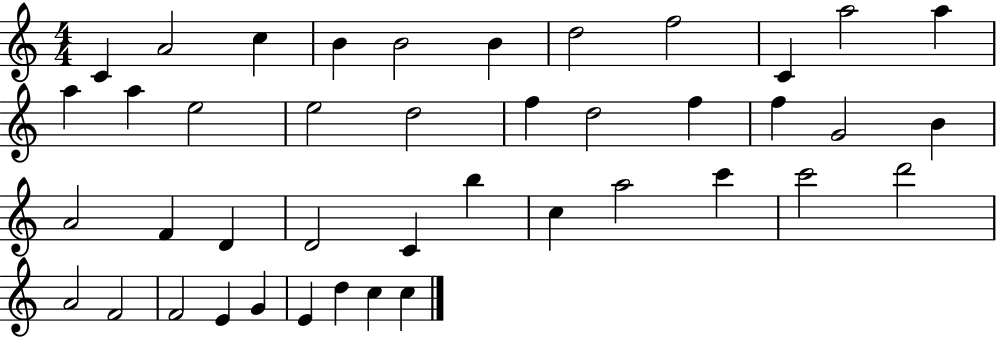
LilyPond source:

{
  \clef treble
  \numericTimeSignature
  \time 4/4
  \key c \major
  c'4 a'2 c''4 | b'4 b'2 b'4 | d''2 f''2 | c'4 a''2 a''4 | \break a''4 a''4 e''2 | e''2 d''2 | f''4 d''2 f''4 | f''4 g'2 b'4 | \break a'2 f'4 d'4 | d'2 c'4 b''4 | c''4 a''2 c'''4 | c'''2 d'''2 | \break a'2 f'2 | f'2 e'4 g'4 | e'4 d''4 c''4 c''4 | \bar "|."
}